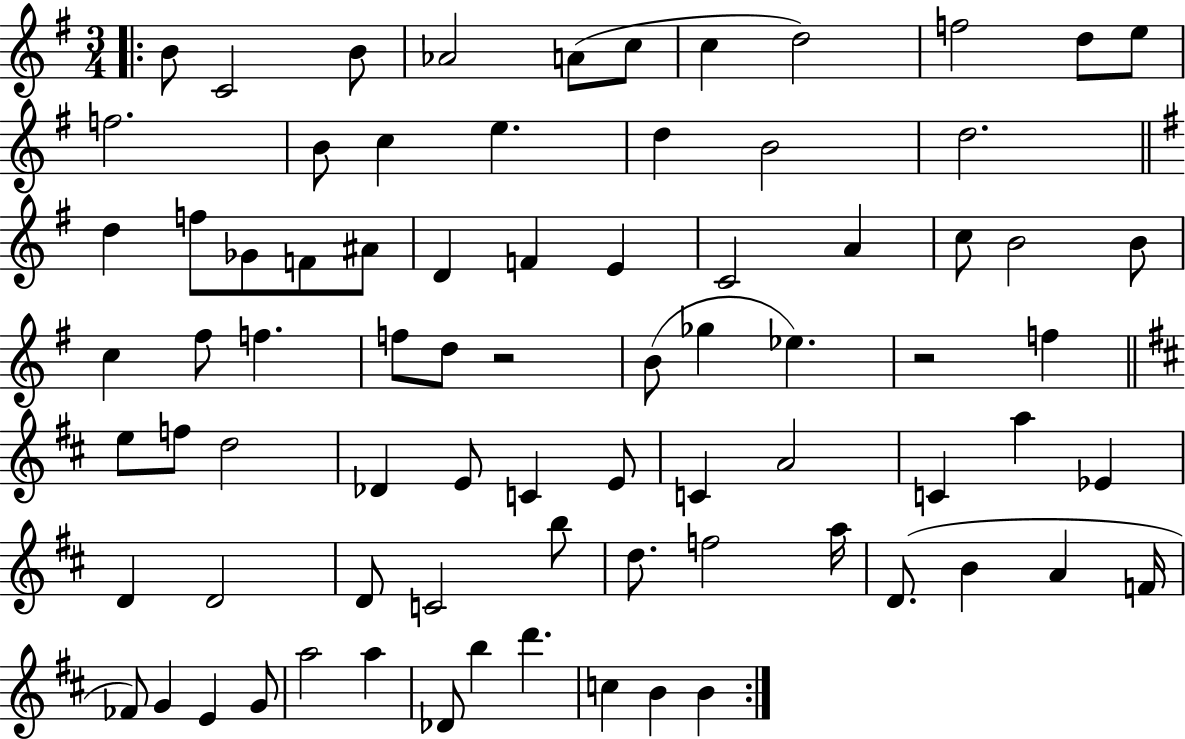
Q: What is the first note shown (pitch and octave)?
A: B4